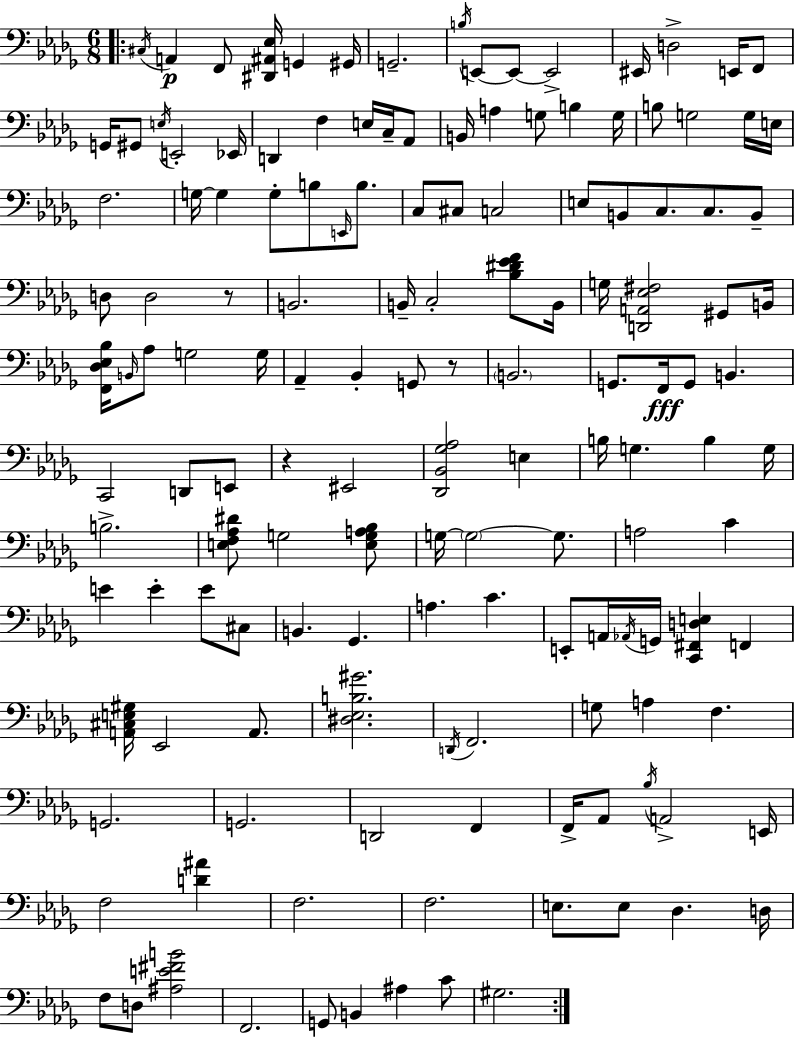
{
  \clef bass
  \numericTimeSignature
  \time 6/8
  \key bes \minor
  \repeat volta 2 { \bar ".|:" \acciaccatura { cis16 }\p a,4 f,8 <dis, ais, ees>16 g,4 gis,16 | g,2.-- | \acciaccatura { b16 } e,8~ e,8~ e,2-> | eis,16 d2-> e,16 f,8 | \break g,16 gis,8 \acciaccatura { e16 } e,2-. ees,16 | d,4 f4 e16 c16-- aes,8 | b,16 a4 g8 b4 g16 | b8 g2 g16 e16 | \break f2. | g16~ g4 g8-. b8 \grace { e,16 } b8. | c8 cis8 c2 | e8 b,8 c8. c8. b,8-- | \break d8 d2 r8 | b,2. | b,16-- c2-. <bes dis' ees' f'>8 b,16 | g16 <d, a, ees fis>2 gis,8 b,16 | \break <f, des ees bes>16 \grace { b,16 } aes8 g2 g16 | aes,4-- bes,4-. g,8 r8 | \parenthesize b,2. | g,8. f,16\fff g,8 b,4. | \break c,2 d,8 e,8 | r4 eis,2 | <des, bes, ges aes>2 e4 | b16 g4. b4 g16 | \break b2.-> | <e f aes dis'>8 g2 <e g a bes>8 | g16~ \parenthesize g2~ g8. | a2 c'4 | \break e'4 e'4-. e'8 cis8 | b,4. ges,4. | a4. c'4. | e,8-. a,16 \acciaccatura { aes,16 } g,16 <c, fis, d e>4 f,4 | \break <a, cis e gis>16 ees,2 a,8. | <dis ees b gis'>2. | \acciaccatura { d,16 } f,2. | g8 a4 f4. | \break g,2. | g,2. | d,2 f,4 | f,16-> aes,8 \acciaccatura { bes16 } a,2-> e,16 | \break f2 <d' ais'>4 | f2. | f2. | e8. e8 des4. d16 | \break f8 d8 <ais e' fis' b'>2 | f,2. | g,8 b,4 ais4 c'8 | gis2. | \break }
}